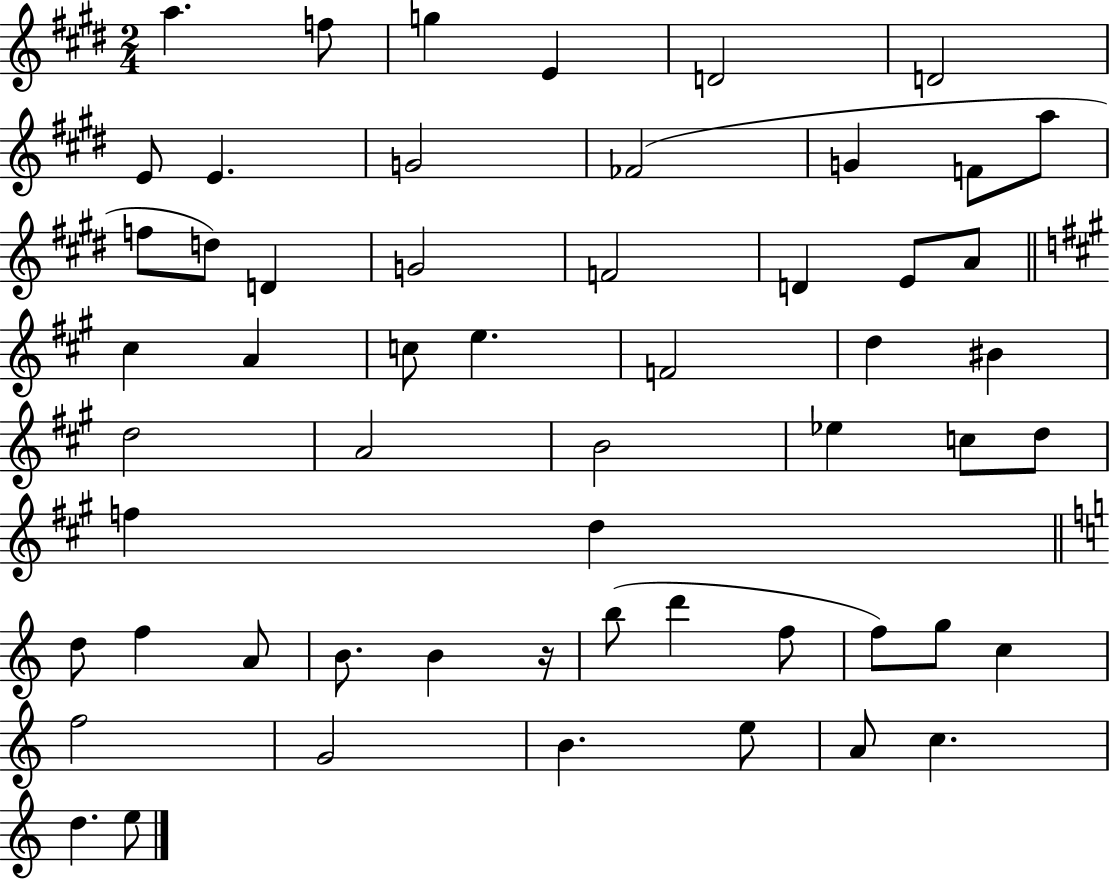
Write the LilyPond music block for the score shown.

{
  \clef treble
  \numericTimeSignature
  \time 2/4
  \key e \major
  a''4. f''8 | g''4 e'4 | d'2 | d'2 | \break e'8 e'4. | g'2 | fes'2( | g'4 f'8 a''8 | \break f''8 d''8) d'4 | g'2 | f'2 | d'4 e'8 a'8 | \break \bar "||" \break \key a \major cis''4 a'4 | c''8 e''4. | f'2 | d''4 bis'4 | \break d''2 | a'2 | b'2 | ees''4 c''8 d''8 | \break f''4 d''4 | \bar "||" \break \key c \major d''8 f''4 a'8 | b'8. b'4 r16 | b''8( d'''4 f''8 | f''8) g''8 c''4 | \break f''2 | g'2 | b'4. e''8 | a'8 c''4. | \break d''4. e''8 | \bar "|."
}